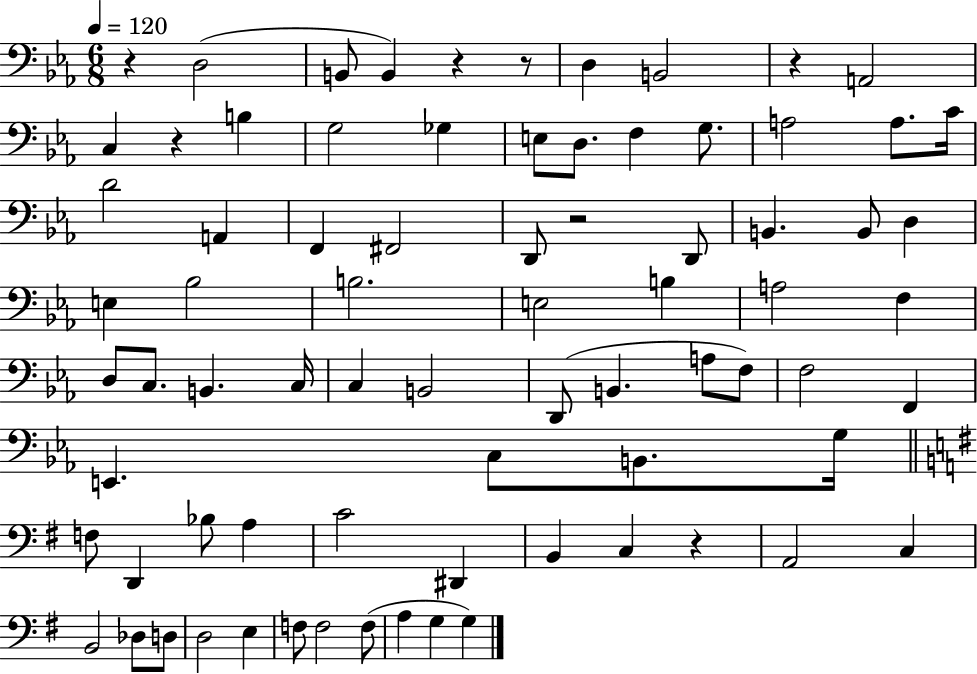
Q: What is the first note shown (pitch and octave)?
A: D3